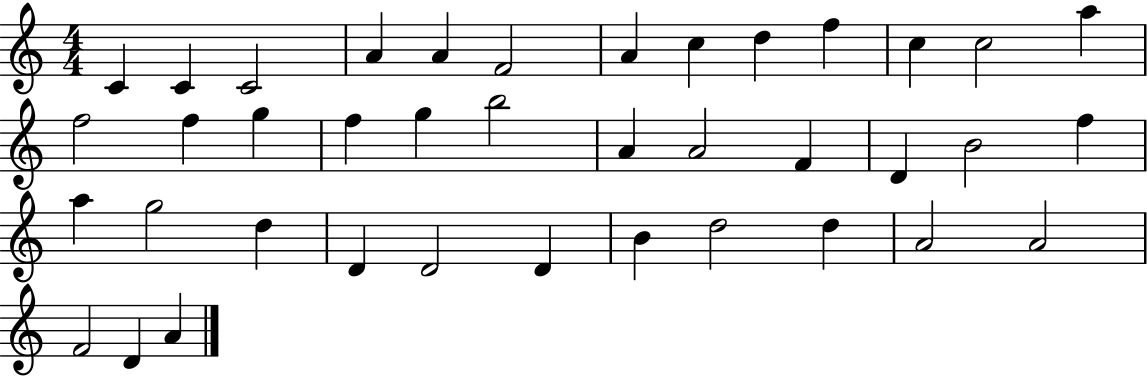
C4/q C4/q C4/h A4/q A4/q F4/h A4/q C5/q D5/q F5/q C5/q C5/h A5/q F5/h F5/q G5/q F5/q G5/q B5/h A4/q A4/h F4/q D4/q B4/h F5/q A5/q G5/h D5/q D4/q D4/h D4/q B4/q D5/h D5/q A4/h A4/h F4/h D4/q A4/q